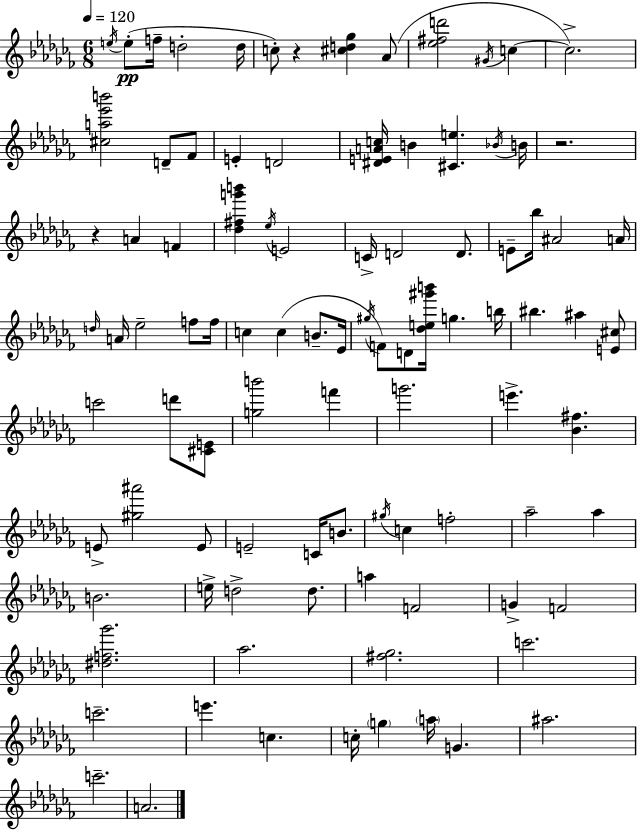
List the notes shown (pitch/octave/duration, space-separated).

{E5/s} E5/e F5/s D5/h D5/s C5/e R/q [C#5,D5,Gb5]/q Ab4/e [Eb5,F#5,D6]/h {G#4/s} C5/q C5/h. [C#5,A5,Eb6,B6]/h D4/e Fb4/e E4/q D4/h [D#4,E4,A4,C5]/s B4/q [C#4,E5]/q. {Bb4/s} B4/s R/h. R/q A4/q F4/q [Db5,F#5,G6,B6]/q {Eb5/s} E4/h C4/s D4/h D4/e. E4/e Bb5/s A#4/h A4/s {D5/s} A4/s Eb5/h F5/e F5/s C5/q C5/q B4/e. Eb4/s {G#5/s} F4/e D4/e [Db5,E5,G#6,B6]/s G5/q. B5/s B#5/q. A#5/q [E4,C#5]/e C6/h D6/e [C#4,E4]/e [G5,B6]/h F6/q G6/h. E6/q. [Bb4,F#5]/q. E4/e [G#5,A#6]/h E4/e E4/h C4/s B4/e. {G#5/s} C5/q F5/h Ab5/h Ab5/q B4/h. E5/s D5/h D5/e. A5/q F4/h G4/q F4/h [D#5,F5,Gb6]/h. Ab5/h. [F#5,Gb5]/h. C6/h. C6/h. E6/q. C5/q. C5/s G5/q A5/s G4/q. A#5/h. C6/h. A4/h.